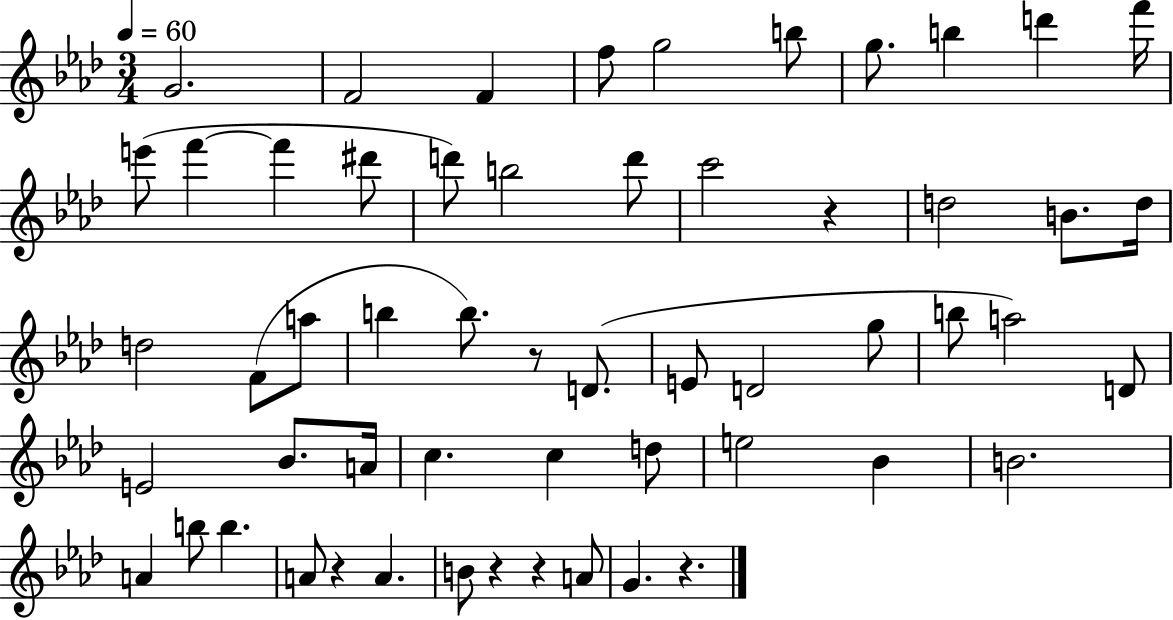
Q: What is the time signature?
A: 3/4